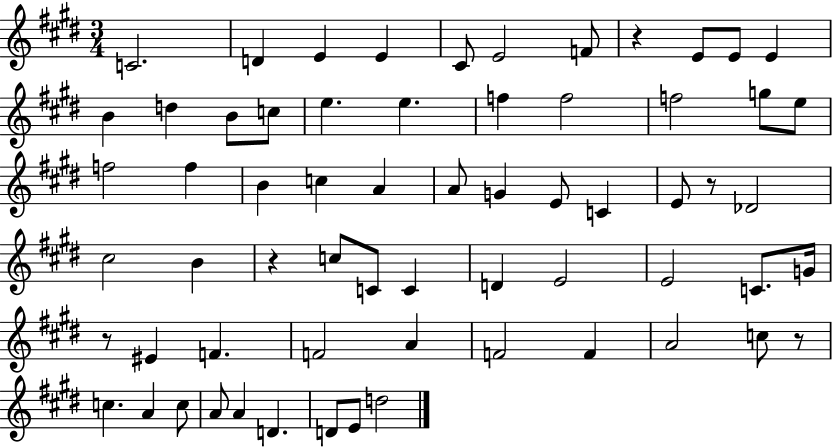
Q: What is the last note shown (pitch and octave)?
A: D5